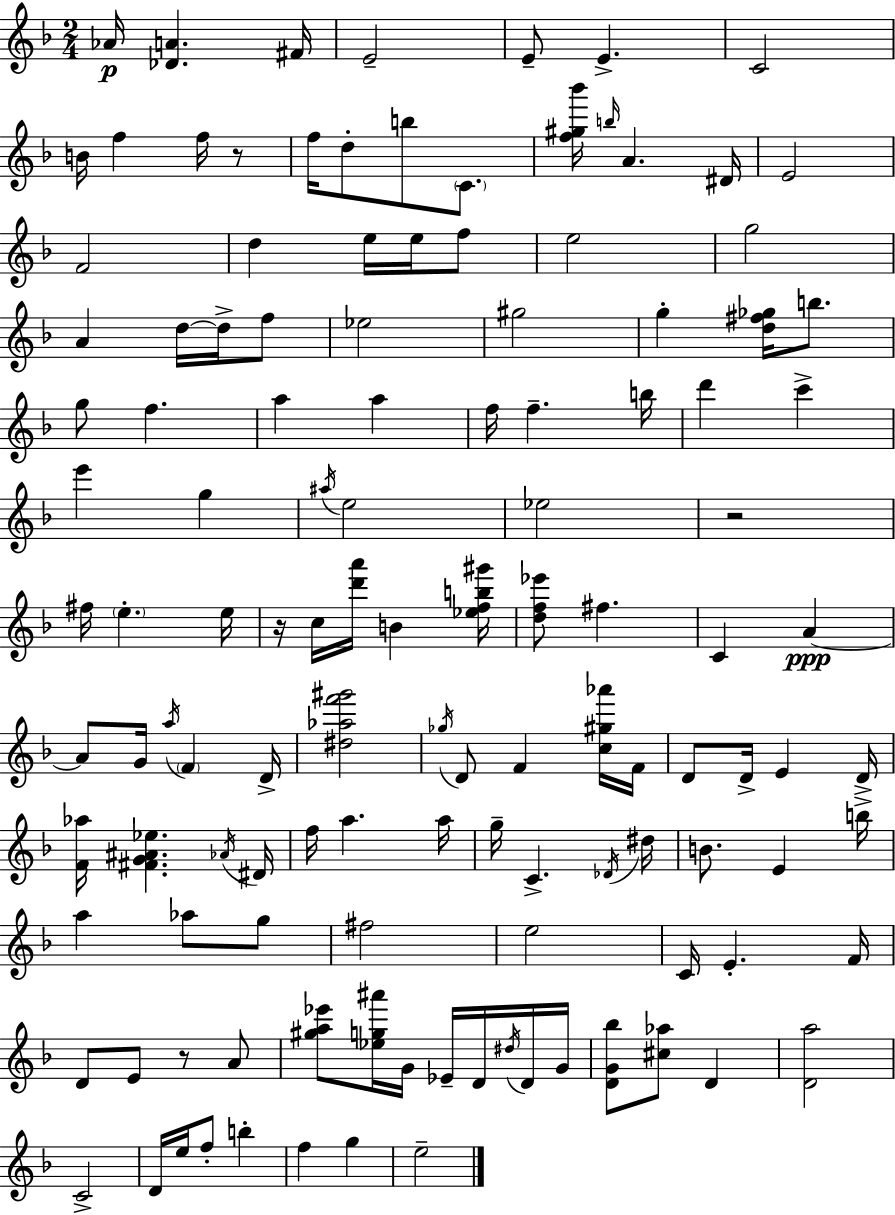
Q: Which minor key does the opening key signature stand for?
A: D minor